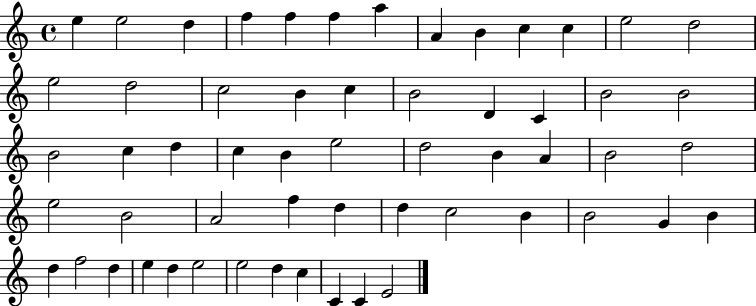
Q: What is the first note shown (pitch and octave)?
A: E5